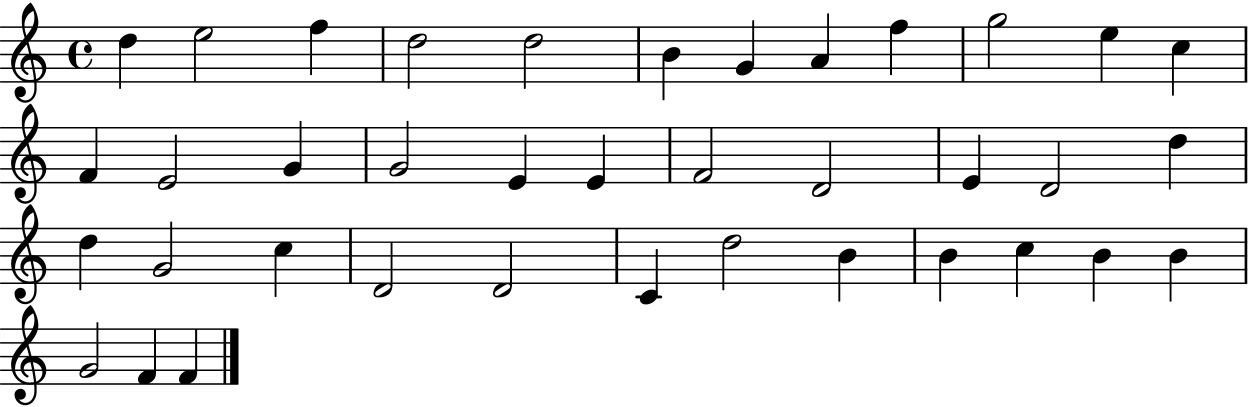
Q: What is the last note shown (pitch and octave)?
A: F4